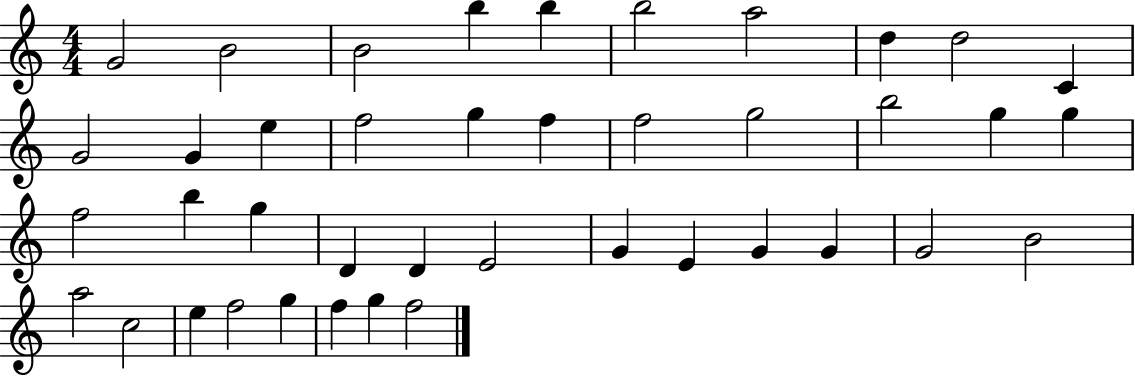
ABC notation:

X:1
T:
M:4/4
L:1/8
K:C
G4 B4 | B4 b2 b2 | b4 a4 | d2 d4 C2 |
G4 G2 e2 | f4 g2 f2 | f4 g4 | b4 g2 g2 |
f4 b2 g2 | D2 D2 E4 | G2 E2 G2 G2 | G4 B4 |
a4 c4 | e2 f4 g2 | f2 g2 f4 |]